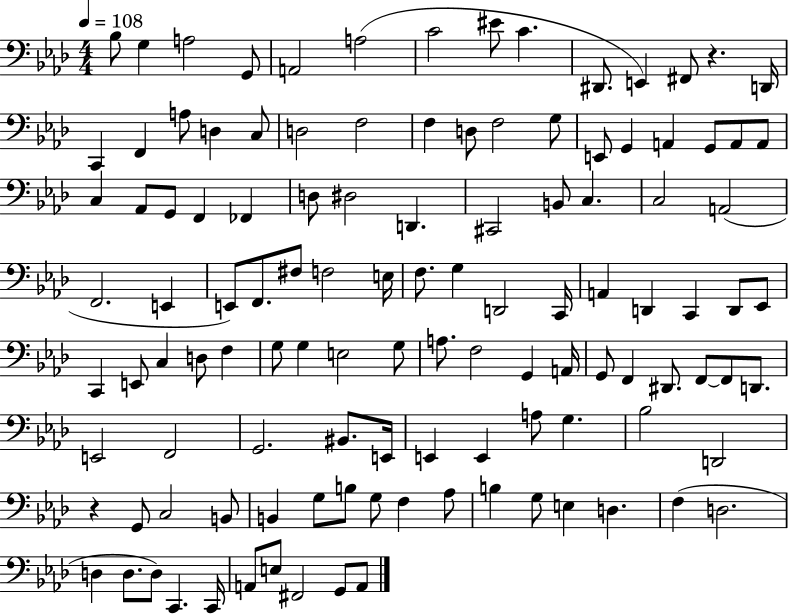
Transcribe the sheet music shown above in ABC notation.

X:1
T:
M:4/4
L:1/8
Q:1/4=108
K:Ab clef=bass
B, G,2 =A,4 G,, | =A,,4 (=A,4 | C4 ^E C3 | ^D,,3/2 =E,,2) ^F,, z3 =D,,/2 |
C,,2 F,,2 =A, =D,2 C, | =D,4 F,4 | F,2 =D, F,4 G, | =E,, G,,2 =A,,2 G,, =A,, =A,, |
C,2 A,, G,, F,,2 _F,,2 | =D, ^D,4 =D,,3 | ^C,,4 =B,, =C,3 | C,4 (=A,,4 |
F,,6 =E,,2 | =E,,) F,,3/2 ^F, =F,4 =E,/2 | F,3/2 G,2 =D,,4 C,,/2 | =A,,2 =D,,2 C,,2 =D,, E,, |
C,,2 =E,, C,2 =D, F,2 | G, G,2 =E,4 G, | =A,3/2 F,4 G,,2 =A,,/2 | G,, F,,2 ^D,,3/2 F,,- F,, =D,,3/2 |
=E,,4 F,,4 | G,,6 ^B,,3/2 =E,,/2 | =E,,2 =E,,2 =A, G,3 | B,4 =D,,4 |
z2 G,, C,4 =B,, | =B,,2 G, =B, G, F,2 A, | =B,2 G, =E,2 =D,3 | (F,2 =D,6 |
=D,2 =D,3/2 =D,) C,,3 C,,/2 | =A,, =E, ^F,,4 G,, =A,, |]